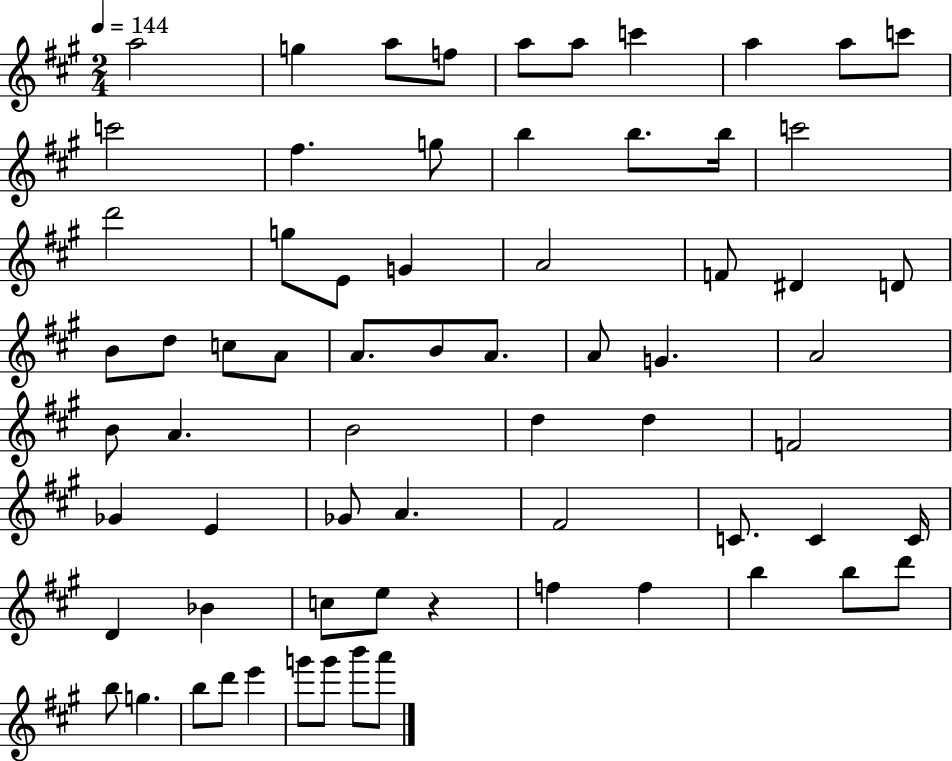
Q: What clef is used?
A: treble